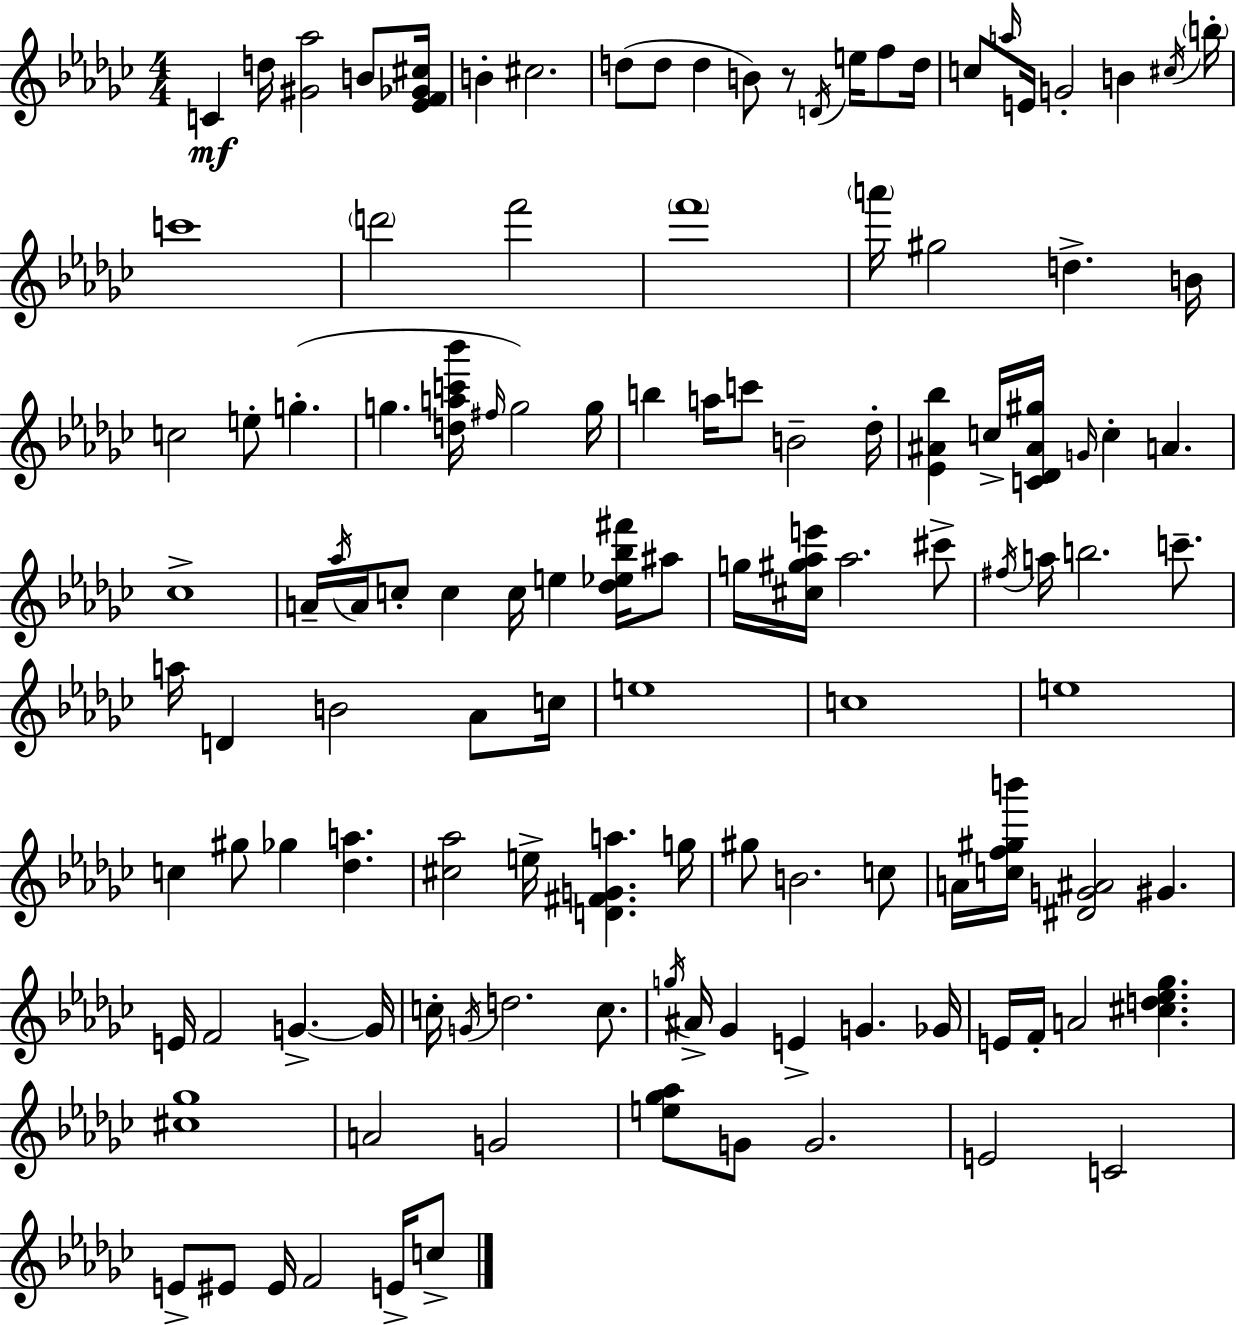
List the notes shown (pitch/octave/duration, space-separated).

C4/q D5/s [G#4,Ab5]/h B4/e [Eb4,F4,Gb4,C#5]/s B4/q C#5/h. D5/e D5/e D5/q B4/e R/e {D4/s} E5/s F5/e D5/s C5/e {A5/s} E4/s G4/h B4/q {C#5/s} B5/s C6/w D6/h F6/h F6/w A6/s G#5/h D5/q. B4/s C5/h E5/e G5/q. G5/q. [D5,A5,C6,Bb6]/s {F#5/s} G5/h G5/s B5/q A5/s C6/e B4/h Db5/s [Eb4,A#4,Bb5]/q C5/s [C4,Db4,A#4,G#5]/s {G4/s} C5/q A4/q. Cb5/w A4/s {Ab5/s} A4/s C5/e C5/q C5/s E5/q [Db5,Eb5,Bb5,F#6]/s A#5/e G5/s [C#5,G#5,Ab5,E6]/s Ab5/h. C#6/e {F#5/s} A5/s B5/h. C6/e. A5/s D4/q B4/h Ab4/e C5/s E5/w C5/w E5/w C5/q G#5/e Gb5/q [Db5,A5]/q. [C#5,Ab5]/h E5/s [D4,F#4,G4,A5]/q. G5/s G#5/e B4/h. C5/e A4/s [C5,F5,G#5,B6]/s [D#4,G4,A#4]/h G#4/q. E4/s F4/h G4/q. G4/s C5/s {G4/s} D5/h. C5/e. {G5/s} A#4/s Gb4/q E4/q G4/q. Gb4/s E4/s F4/s A4/h [C#5,D5,Eb5,Gb5]/q. [C#5,Gb5]/w A4/h G4/h [E5,Gb5,Ab5]/e G4/e G4/h. E4/h C4/h E4/e E#4/e E#4/s F4/h E4/s C5/e